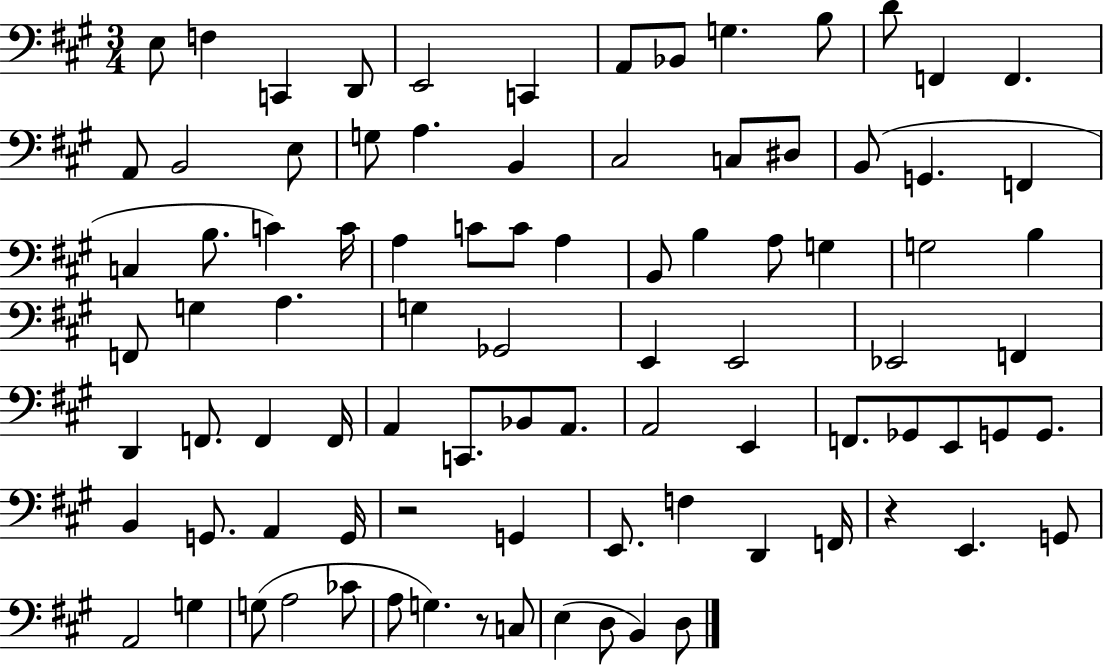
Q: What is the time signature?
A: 3/4